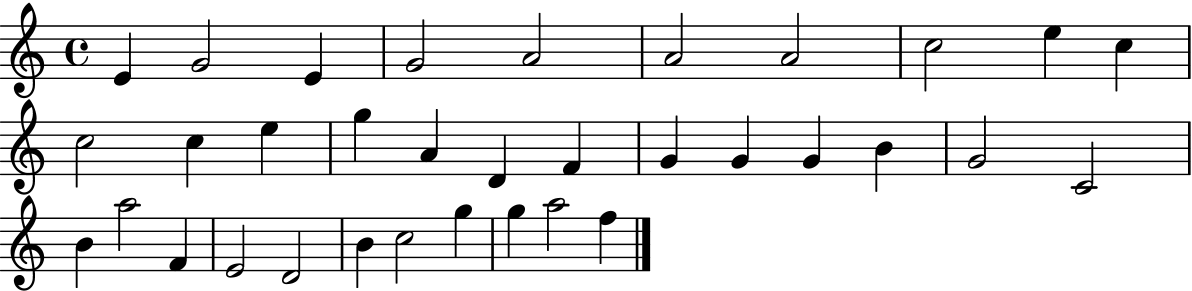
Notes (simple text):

E4/q G4/h E4/q G4/h A4/h A4/h A4/h C5/h E5/q C5/q C5/h C5/q E5/q G5/q A4/q D4/q F4/q G4/q G4/q G4/q B4/q G4/h C4/h B4/q A5/h F4/q E4/h D4/h B4/q C5/h G5/q G5/q A5/h F5/q